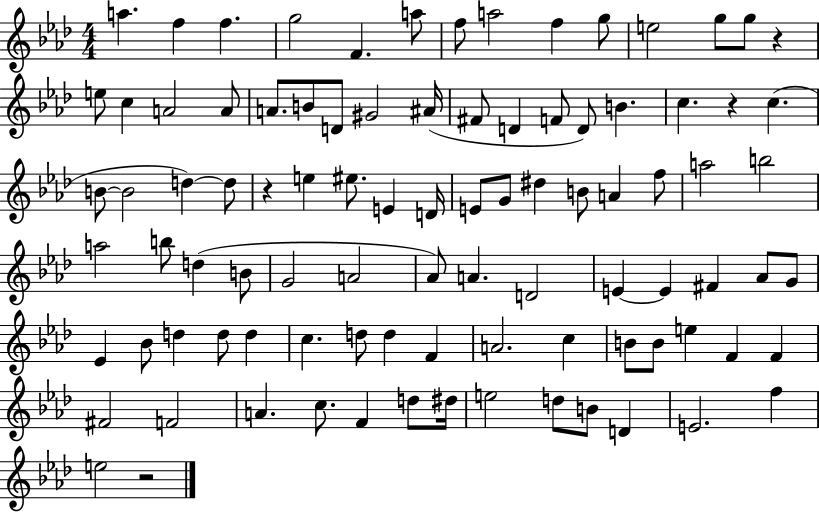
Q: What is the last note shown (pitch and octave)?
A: E5